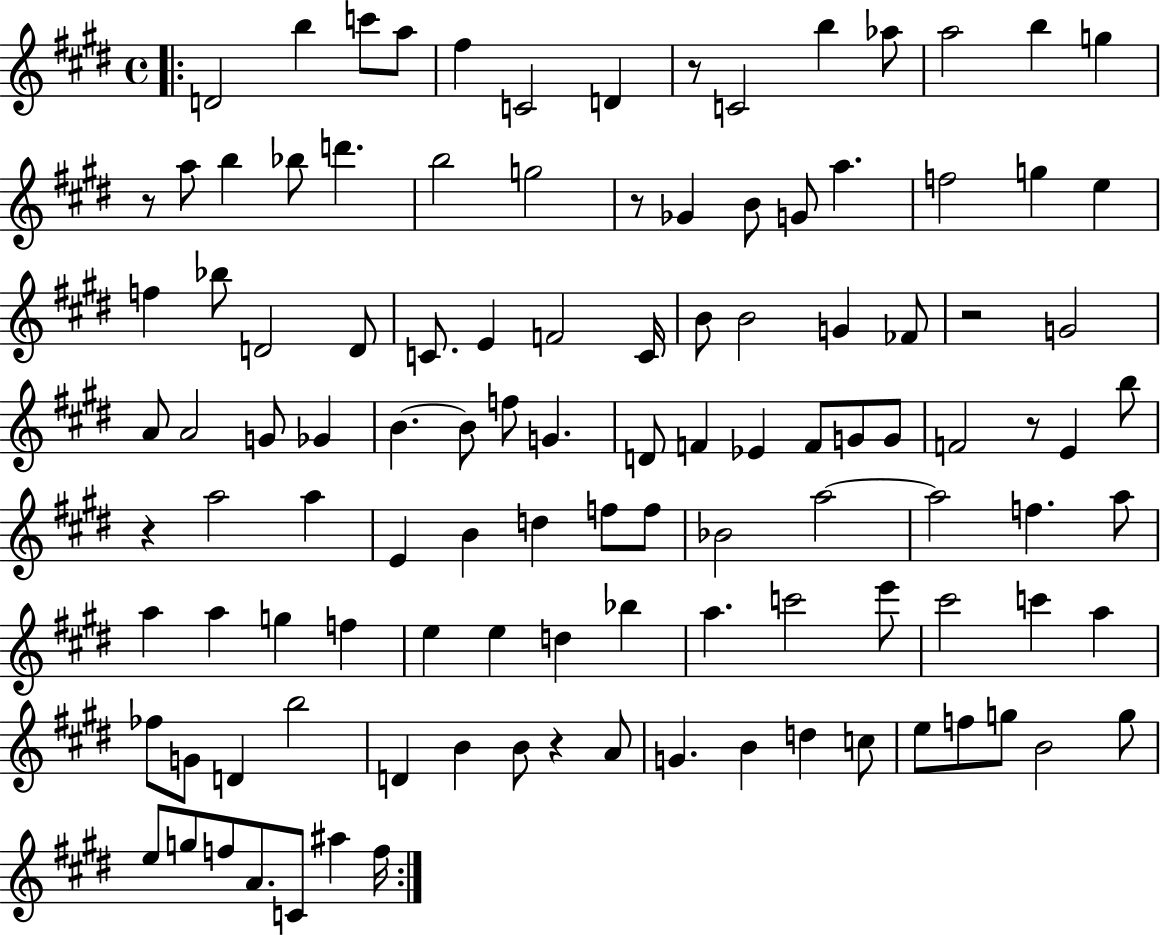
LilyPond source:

{
  \clef treble
  \time 4/4
  \defaultTimeSignature
  \key e \major
  \repeat volta 2 { \bar ".|:" d'2 b''4 c'''8 a''8 | fis''4 c'2 d'4 | r8 c'2 b''4 aes''8 | a''2 b''4 g''4 | \break r8 a''8 b''4 bes''8 d'''4. | b''2 g''2 | r8 ges'4 b'8 g'8 a''4. | f''2 g''4 e''4 | \break f''4 bes''8 d'2 d'8 | c'8. e'4 f'2 c'16 | b'8 b'2 g'4 fes'8 | r2 g'2 | \break a'8 a'2 g'8 ges'4 | b'4.~ b'8 f''8 g'4. | d'8 f'4 ees'4 f'8 g'8 g'8 | f'2 r8 e'4 b''8 | \break r4 a''2 a''4 | e'4 b'4 d''4 f''8 f''8 | bes'2 a''2~ | a''2 f''4. a''8 | \break a''4 a''4 g''4 f''4 | e''4 e''4 d''4 bes''4 | a''4. c'''2 e'''8 | cis'''2 c'''4 a''4 | \break fes''8 g'8 d'4 b''2 | d'4 b'4 b'8 r4 a'8 | g'4. b'4 d''4 c''8 | e''8 f''8 g''8 b'2 g''8 | \break e''8 g''8 f''8 a'8. c'8 ais''4 f''16 | }
}